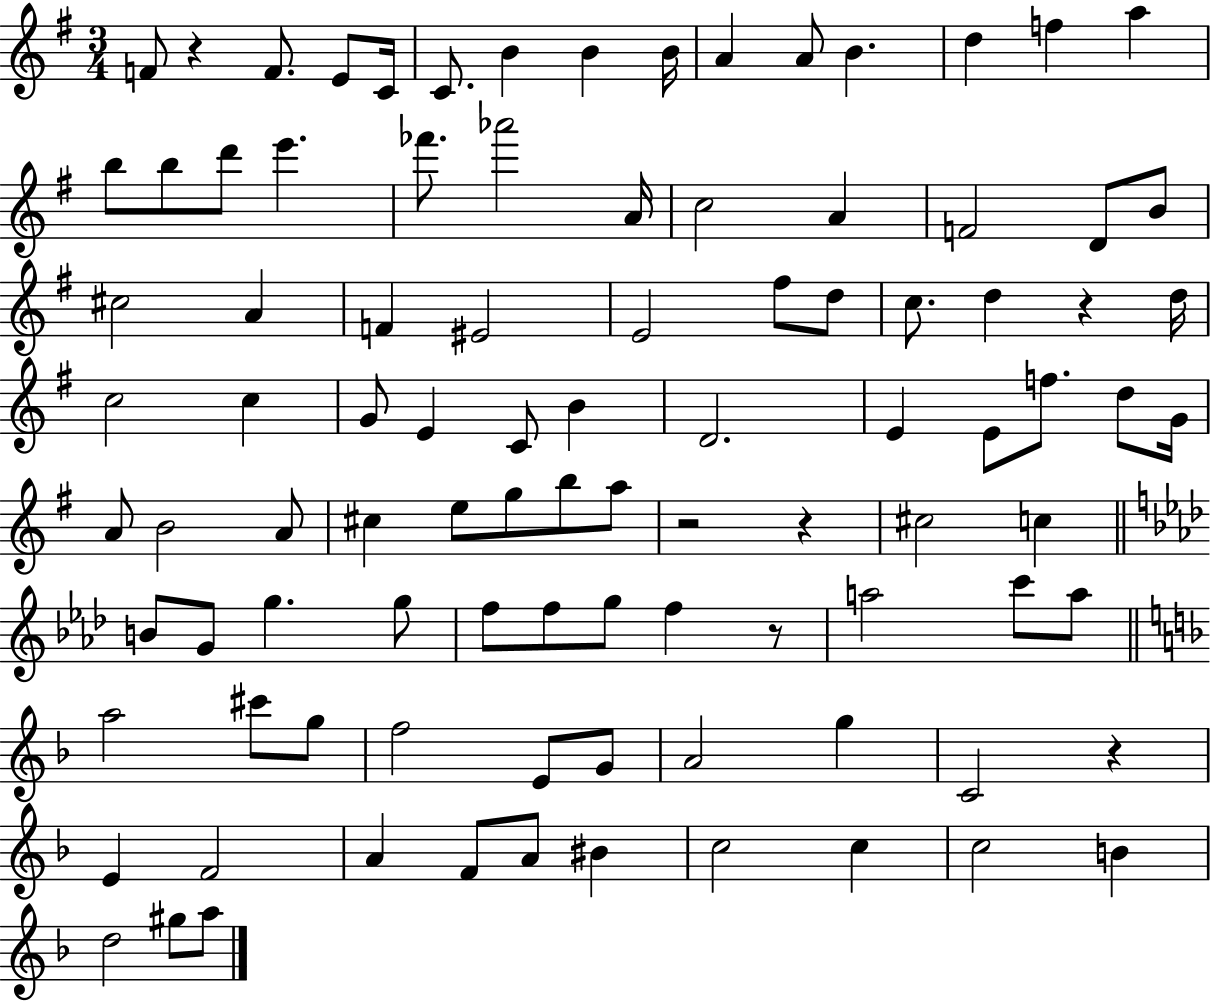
F4/e R/q F4/e. E4/e C4/s C4/e. B4/q B4/q B4/s A4/q A4/e B4/q. D5/q F5/q A5/q B5/e B5/e D6/e E6/q. Fb6/e. Ab6/h A4/s C5/h A4/q F4/h D4/e B4/e C#5/h A4/q F4/q E#4/h E4/h F#5/e D5/e C5/e. D5/q R/q D5/s C5/h C5/q G4/e E4/q C4/e B4/q D4/h. E4/q E4/e F5/e. D5/e G4/s A4/e B4/h A4/e C#5/q E5/e G5/e B5/e A5/e R/h R/q C#5/h C5/q B4/e G4/e G5/q. G5/e F5/e F5/e G5/e F5/q R/e A5/h C6/e A5/e A5/h C#6/e G5/e F5/h E4/e G4/e A4/h G5/q C4/h R/q E4/q F4/h A4/q F4/e A4/e B#4/q C5/h C5/q C5/h B4/q D5/h G#5/e A5/e